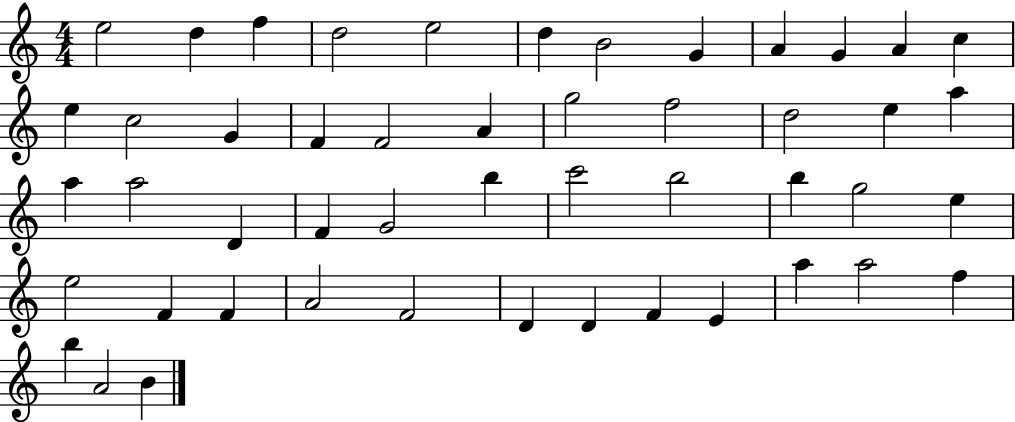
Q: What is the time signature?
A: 4/4